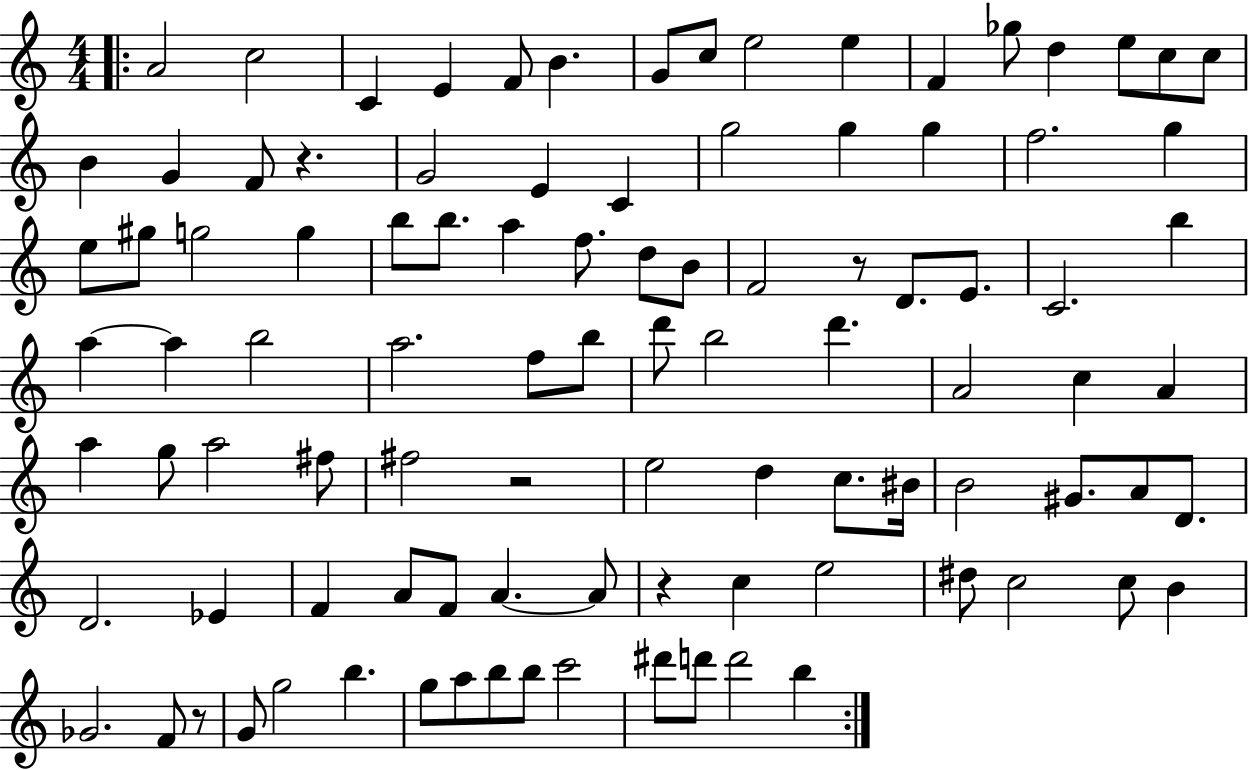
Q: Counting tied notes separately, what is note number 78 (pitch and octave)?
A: C5